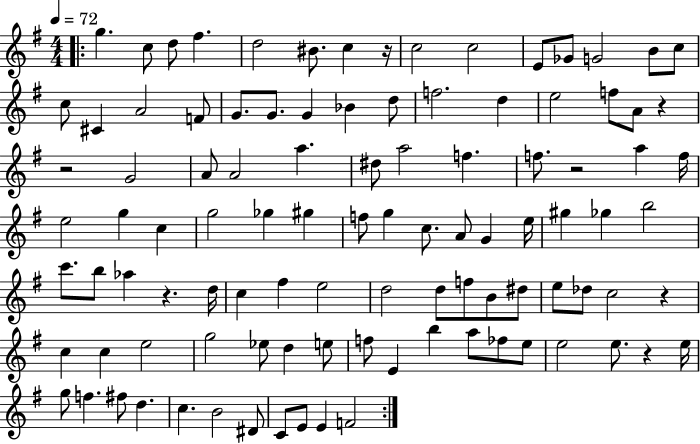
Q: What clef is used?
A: treble